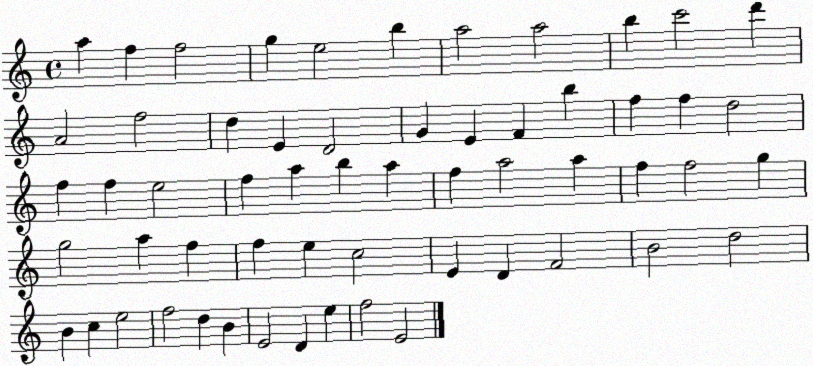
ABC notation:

X:1
T:
M:C
L:1/8
K:C
a2 f2 f4 | g2 e4 b2 | a4 a4 | b2 c'4 d'2 |
A4 f4 | d2 E2 D4 | G2 E2 F2 b2 | f2 f2 d4 |
f2 f2 e4 | f2 a2 b2 a2 | f2 a4 a2 | f2 f4 g2 |
g4 a2 f2 | f2 e2 c4 | E2 D2 F4 | B4 d4 |
B2 c2 e4 | f4 d2 B2 | E4 D2 e2 | f4 E4 |]